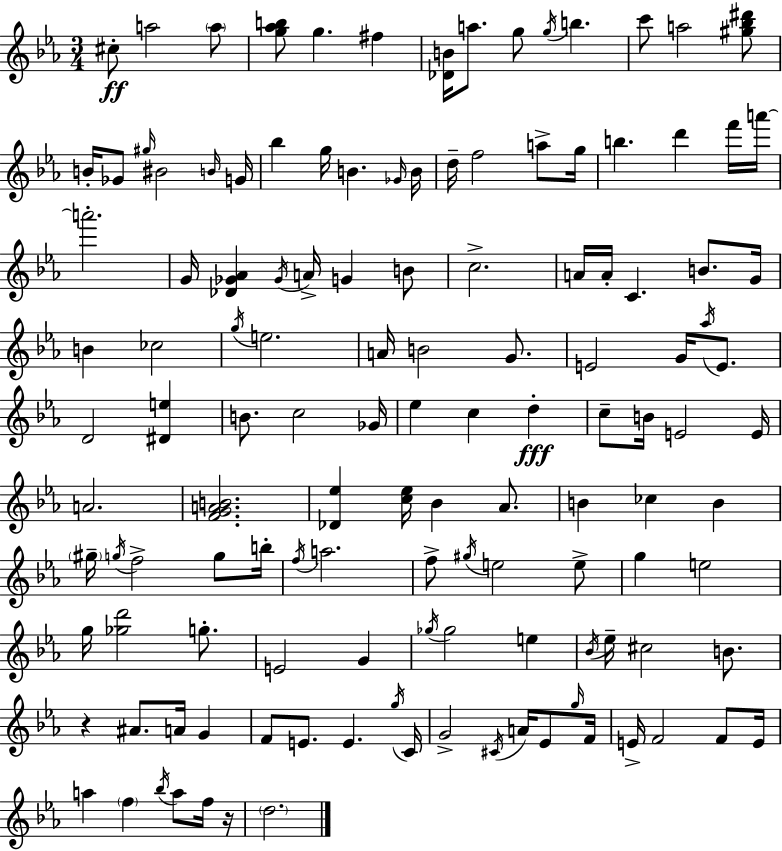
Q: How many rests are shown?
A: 2